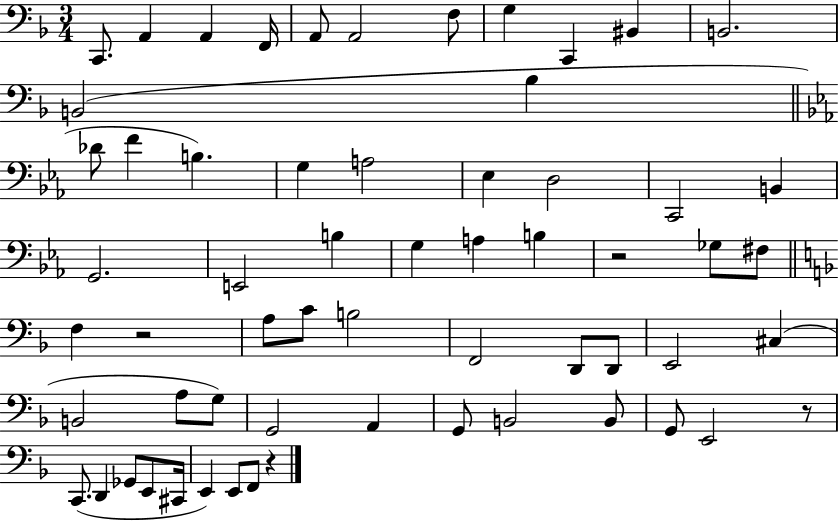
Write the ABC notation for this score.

X:1
T:
M:3/4
L:1/8
K:F clef=bass
C,,3/2 A,,2 A,,2 F,,/2 | A,, A,,4 F, | G,2 C,,2 ^B,,2 | =B,,6 |
(=B,,4 _B,2 ||
K:Cm clef=bass
_D F2 =B,3) | G,2 =A,4 | E,2 D,4 | C,,4 =B,,2 |
G,,6 | =E,,4 =B,2 | G,2 =A,2 =B,2 | z4 _G, ^F, ||
K:F clef=bass
F,2 z4 | A, C =B,4 | F,,4 D,, D,, | E,,4 (^C,2 |
=B,,4 A, G,) | G,,4 A,,2 | G,, =B,,4 =B,, | G,, E,,4 z |
(C,,3/2 D,,2 _G,, E,, ^C,,/2 | E,,2) E,, F,, z2 |]